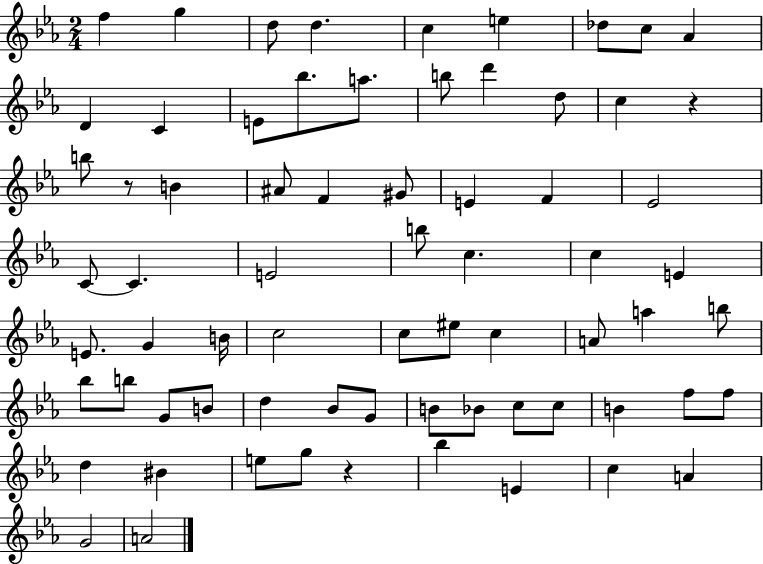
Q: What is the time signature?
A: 2/4